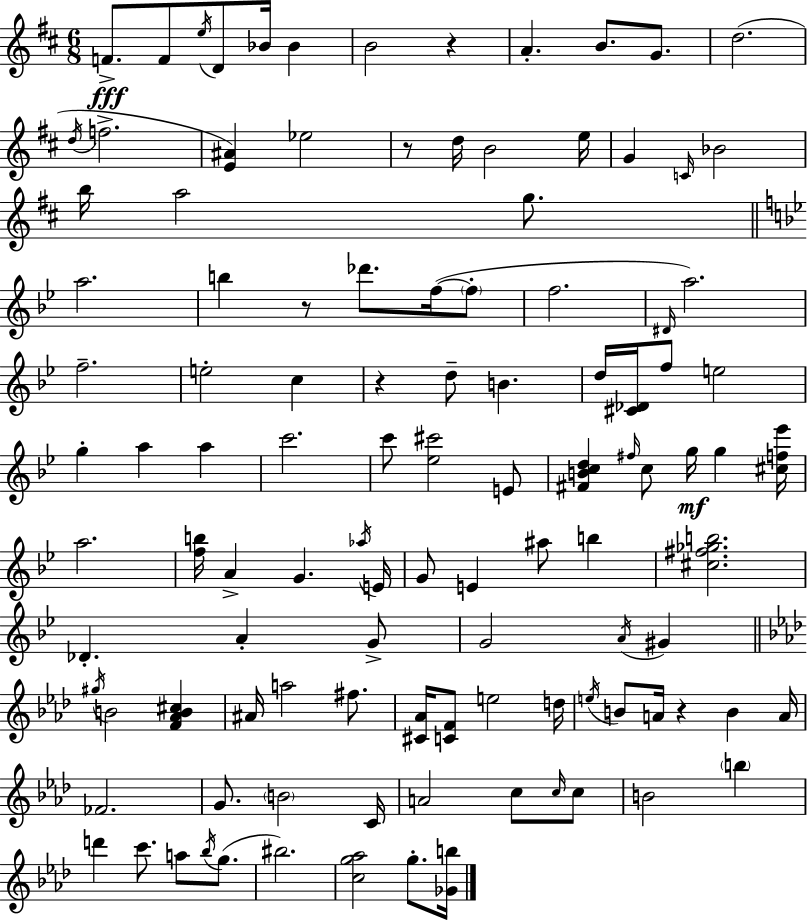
X:1
T:
M:6/8
L:1/8
K:D
!fff!!accent!=F3/2 =F {/e/2} D _B/2 _B2 | B4 z2 | .A3 B3/2 G3/2 | (d6 |
{/d/2} !accent!=f6 | [E^A]2) _e4 | z d/2 B4 e/2 | G2 {=C/2} _B4 |
b/2 a4 g3/2 ||
K:Gm
a6 | =b2 z _d'3/2 (f/2- .f | f6 | {^D/2} a6) |
!tenuto!f6 | .=e4 c2 | z2 !tenuto!d =B3 | d/2 [^C_D]/2 f =e4 |
.g2 a2 a2 | c'6 | c' [e^c']4 =E | [^F=Bcd]2 {^f/2} c !mf!g/2 g2 [^c=fe']/2 |
a6 | [f=b]/2 !accent!A2 G3 {/_a/2} =E/2 | G =E2 ^a =b2 | [^c^f_g=b]6 |
._D3 .A2 !accent!G | G4 {/A/2} ^G2 ||
K:Ab
{/^g/2} =B4 [FA=B^c]2 | ^A/2 =a4 ^f3/2 | [^CA]/2 [=CF] =e4 =d/2 | {/=e/2} =B =A/2 z2 =B2 =A/2 |
_F6 | G3/2 =B4 C/2 | =A4 c {c/2} c | =B4 =b2 |
=d'2 c'3/2 =a {/b/2} (g3/2 | ^b6) | [cga]4 .g3/2 [_G=b]/2 |]